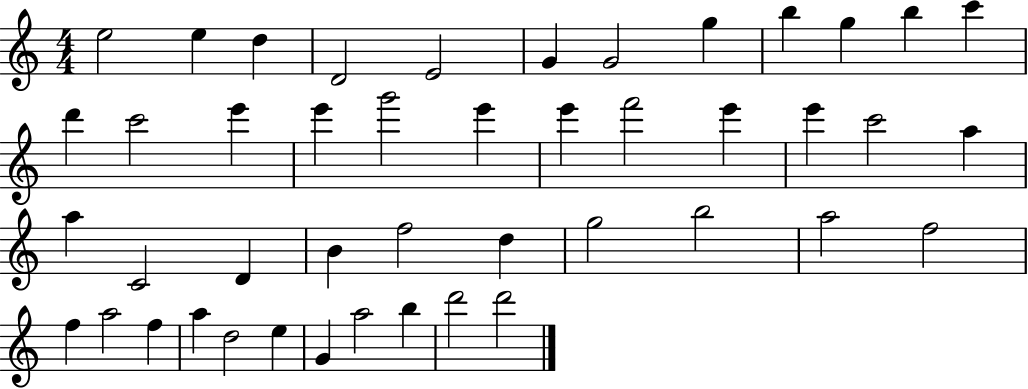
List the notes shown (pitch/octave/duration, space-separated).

E5/h E5/q D5/q D4/h E4/h G4/q G4/h G5/q B5/q G5/q B5/q C6/q D6/q C6/h E6/q E6/q G6/h E6/q E6/q F6/h E6/q E6/q C6/h A5/q A5/q C4/h D4/q B4/q F5/h D5/q G5/h B5/h A5/h F5/h F5/q A5/h F5/q A5/q D5/h E5/q G4/q A5/h B5/q D6/h D6/h